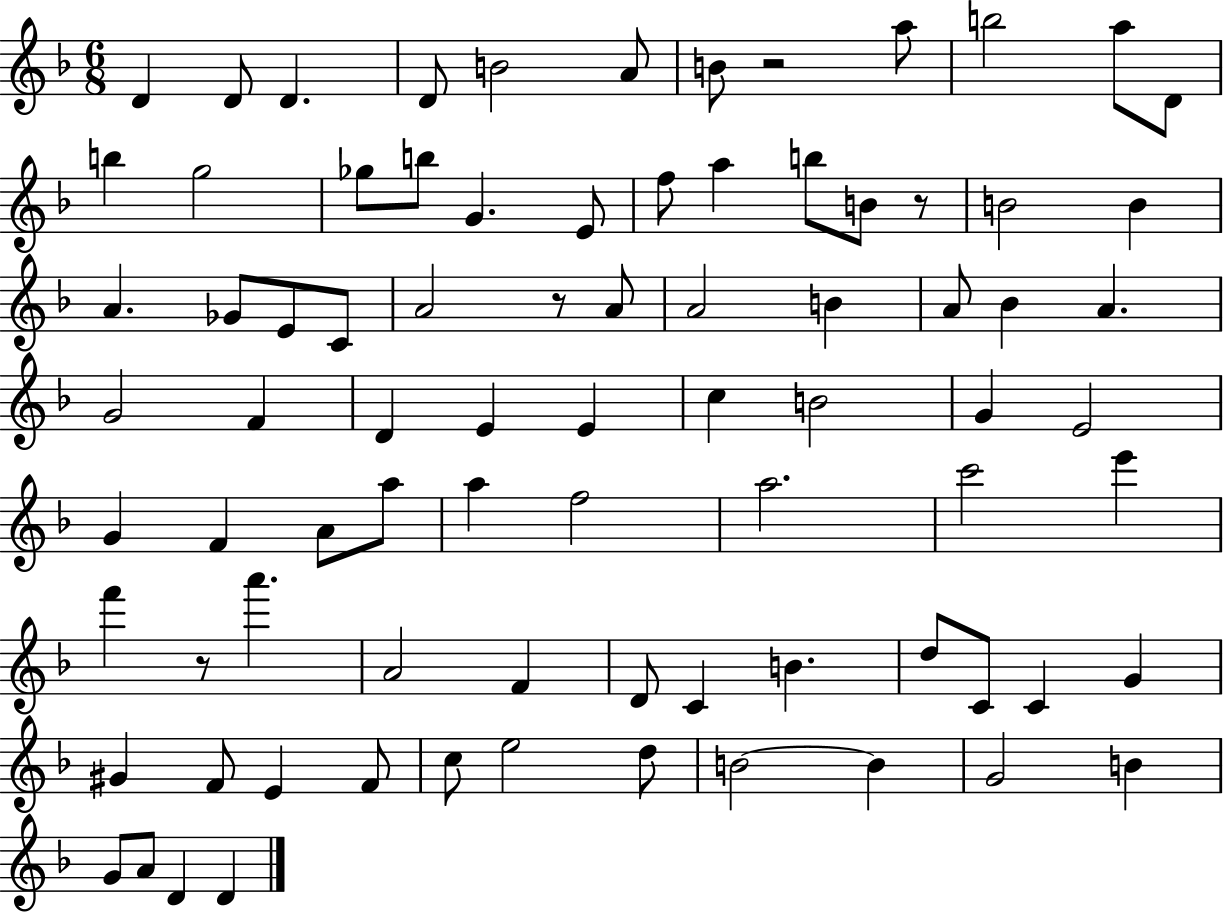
{
  \clef treble
  \numericTimeSignature
  \time 6/8
  \key f \major
  d'4 d'8 d'4. | d'8 b'2 a'8 | b'8 r2 a''8 | b''2 a''8 d'8 | \break b''4 g''2 | ges''8 b''8 g'4. e'8 | f''8 a''4 b''8 b'8 r8 | b'2 b'4 | \break a'4. ges'8 e'8 c'8 | a'2 r8 a'8 | a'2 b'4 | a'8 bes'4 a'4. | \break g'2 f'4 | d'4 e'4 e'4 | c''4 b'2 | g'4 e'2 | \break g'4 f'4 a'8 a''8 | a''4 f''2 | a''2. | c'''2 e'''4 | \break f'''4 r8 a'''4. | a'2 f'4 | d'8 c'4 b'4. | d''8 c'8 c'4 g'4 | \break gis'4 f'8 e'4 f'8 | c''8 e''2 d''8 | b'2~ b'4 | g'2 b'4 | \break g'8 a'8 d'4 d'4 | \bar "|."
}